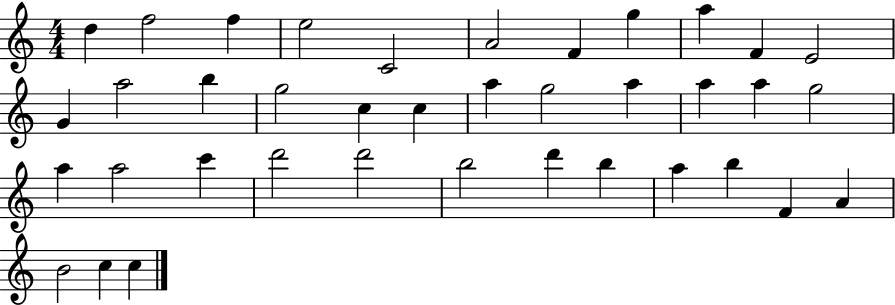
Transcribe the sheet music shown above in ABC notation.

X:1
T:
M:4/4
L:1/8
K:C
d2 f4 f2 | e4 C4 | A4 F2 g2 | a2 F2 E4 |
G2 a4 b2 | g4 c2 c2 | a2 g4 a2 | a2 a2 g4 |
a2 a4 c'2 | d'4 d'4 | b4 d'2 b2 | a2 b2 F2 A2 |
B4 c2 c2 |]